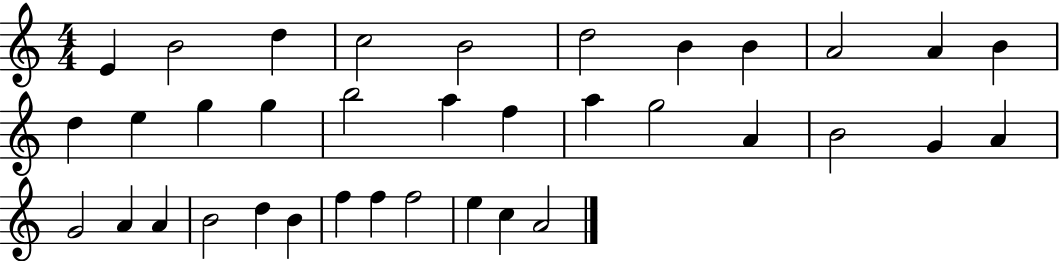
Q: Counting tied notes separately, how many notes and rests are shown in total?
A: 36